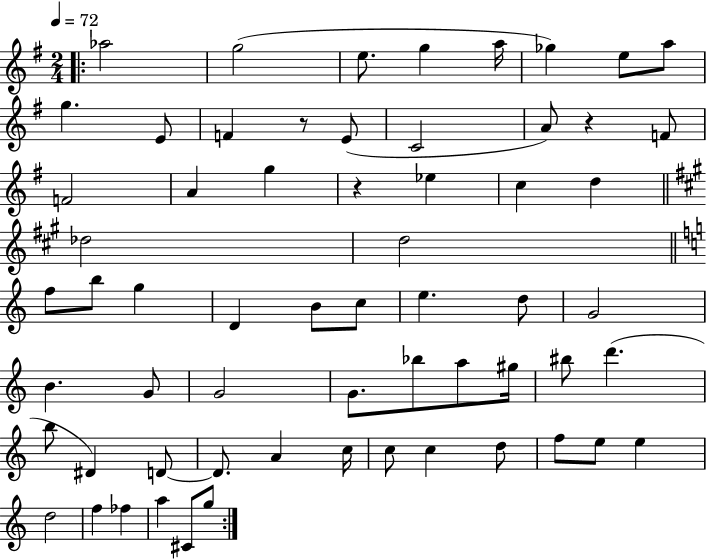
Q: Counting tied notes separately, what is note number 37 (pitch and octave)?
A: Bb5